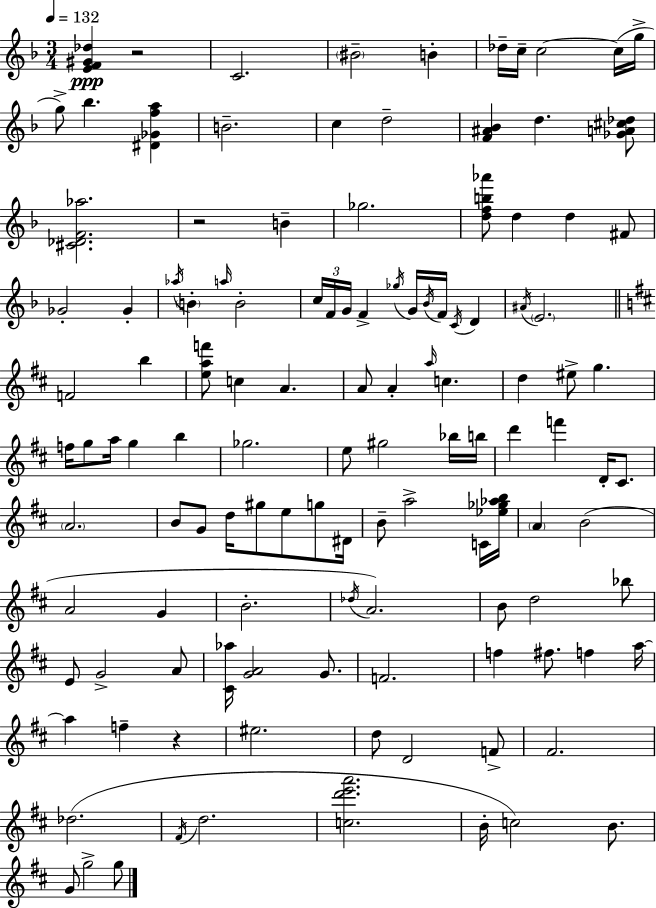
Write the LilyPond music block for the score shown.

{
  \clef treble
  \numericTimeSignature
  \time 3/4
  \key d \minor
  \tempo 4 = 132
  <e' f' gis' des''>4\ppp r2 | c'2. | \parenthesize bis'2-- b'4-. | des''16-- c''16-- c''2~ c''16( g''16-> | \break g''8->) bes''4. <dis' ges' f'' a''>4 | b'2.-- | c''4 d''2-- | <f' ais' bes'>4 d''4. <ges' a' cis'' des''>8 | \break <cis' des' f' aes''>2. | r2 b'4-- | ges''2. | <d'' f'' b'' aes'''>8 d''4 d''4 fis'8 | \break ges'2-. ges'4-. | \acciaccatura { aes''16 } \parenthesize b'4-. \grace { a''16 } b'2-. | \tuplet 3/2 { c''16 f'16 g'16 } f'4-> \acciaccatura { ges''16 } g'16 \acciaccatura { bes'16 } f'16 \acciaccatura { c'16 } d'4 | \acciaccatura { ais'16 } \parenthesize e'2. | \break \bar "||" \break \key b \minor f'2 b''4 | <e'' a'' f'''>8 c''4 a'4. | a'8 a'4-. \grace { a''16 } c''4. | d''4 eis''8-> g''4. | \break f''16 g''8 a''16 g''4 b''4 | ges''2. | e''8 gis''2 bes''16 b''16 | d'''4 f'''4 d'16-. cis'8. | \break \parenthesize a'2. | b'8 g'8 d''16 gis''8 e''8 g''8 dis'16 | b'8-- a''2-> c'16 <ees'' ges'' aes'' b''>16 | \parenthesize a'4 b'2( | \break a'2 g'4 | b'2.-. | \acciaccatura { des''16 } a'2.) | b'8 d''2 bes''8 | \break e'8 g'2-> a'8 | <cis' aes''>16 <g' a'>2 g'8. | f'2. | f''4 fis''8. f''4 a''16~ | \break a''4 f''4-- r4 | eis''2. | d''8 d'2 f'8-> | fis'2. | \break des''2.( | \acciaccatura { fis'16 } d''2. | <c'' d''' e''' a'''>2. | b'16-. c''2) b'8. | \break g'8 g''2-> g''8 | \bar "|."
}